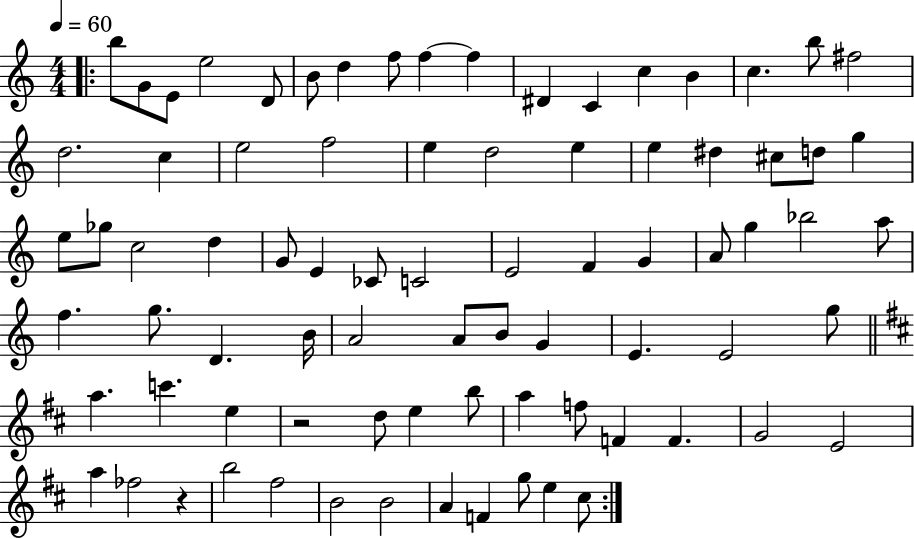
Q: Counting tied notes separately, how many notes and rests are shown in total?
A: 80